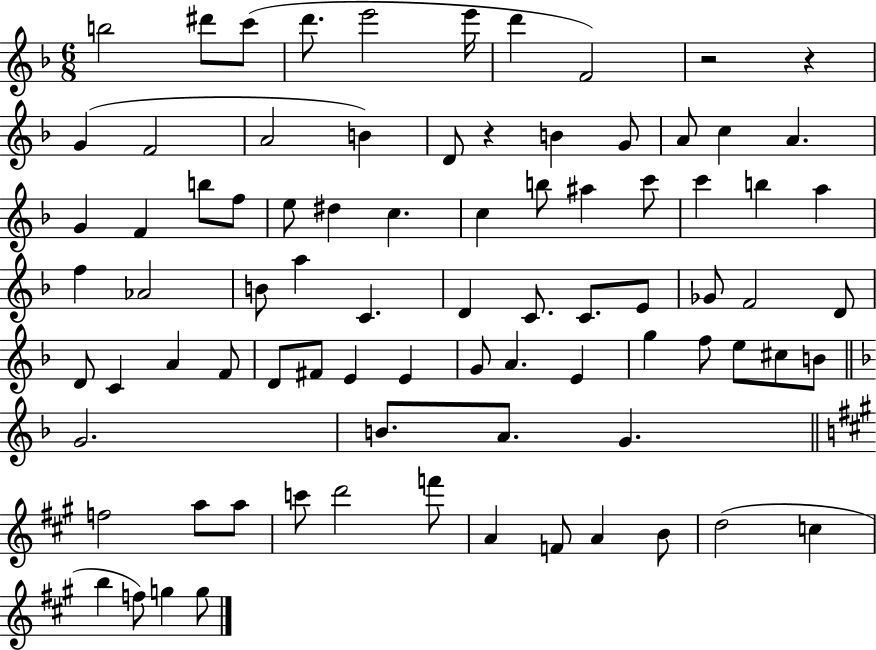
B5/h D#6/e C6/e D6/e. E6/h E6/s D6/q F4/h R/h R/q G4/q F4/h A4/h B4/q D4/e R/q B4/q G4/e A4/e C5/q A4/q. G4/q F4/q B5/e F5/e E5/e D#5/q C5/q. C5/q B5/e A#5/q C6/e C6/q B5/q A5/q F5/q Ab4/h B4/e A5/q C4/q. D4/q C4/e. C4/e. E4/e Gb4/e F4/h D4/e D4/e C4/q A4/q F4/e D4/e F#4/e E4/q E4/q G4/e A4/q. E4/q G5/q F5/e E5/e C#5/e B4/e G4/h. B4/e. A4/e. G4/q. F5/h A5/e A5/e C6/e D6/h F6/e A4/q F4/e A4/q B4/e D5/h C5/q B5/q F5/e G5/q G5/e